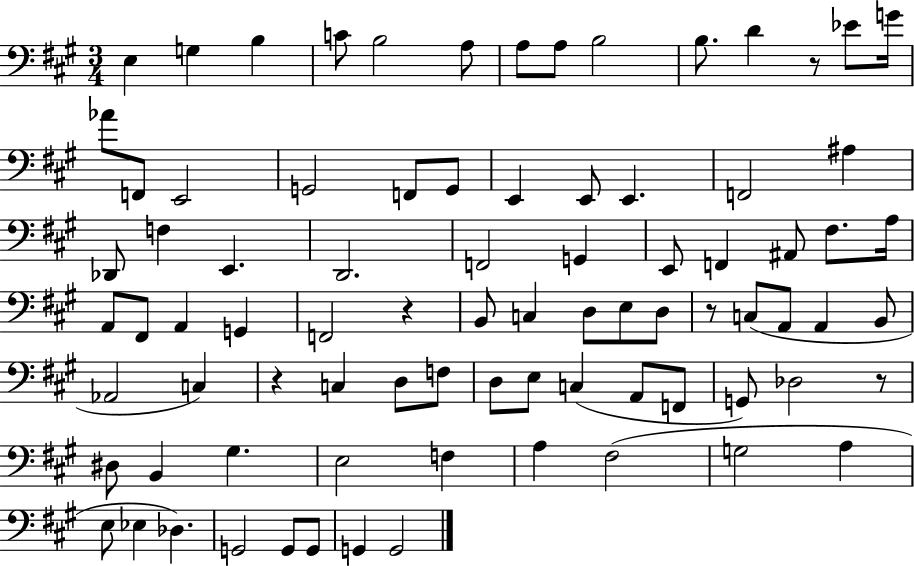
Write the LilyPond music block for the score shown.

{
  \clef bass
  \numericTimeSignature
  \time 3/4
  \key a \major
  e4 g4 b4 | c'8 b2 a8 | a8 a8 b2 | b8. d'4 r8 ees'8 g'16 | \break aes'8 f,8 e,2 | g,2 f,8 g,8 | e,4 e,8 e,4. | f,2 ais4 | \break des,8 f4 e,4. | d,2. | f,2 g,4 | e,8 f,4 ais,8 fis8. a16 | \break a,8 fis,8 a,4 g,4 | f,2 r4 | b,8 c4 d8 e8 d8 | r8 c8( a,8 a,4 b,8 | \break aes,2 c4) | r4 c4 d8 f8 | d8 e8 c4( a,8 f,8 | g,8) des2 r8 | \break dis8 b,4 gis4. | e2 f4 | a4 fis2( | g2 a4 | \break e8 ees4 des4.) | g,2 g,8 g,8 | g,4 g,2 | \bar "|."
}